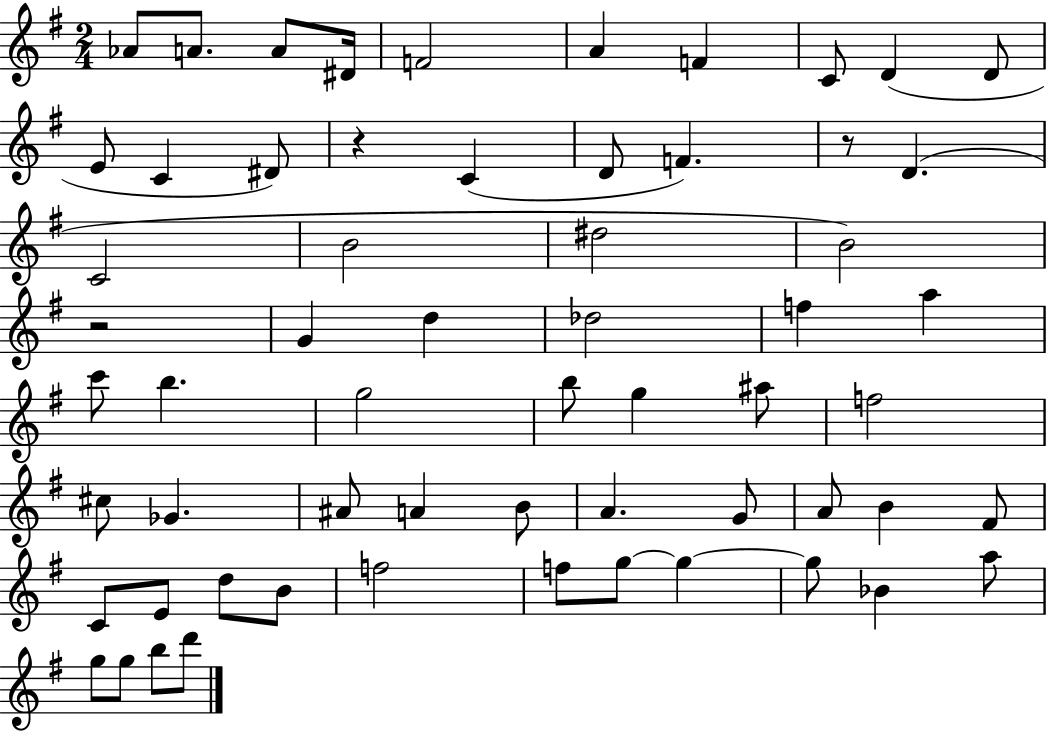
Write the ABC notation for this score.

X:1
T:
M:2/4
L:1/8
K:G
_A =A3/2 =A ^D/2 | =F4 | A2 =F2 | C (D2 D |
E C2 ^D) | z2 (C2 | D =F3) | z (D3 |
C4 | B4 | ^d4 | B4) |
z4 | G2 d2 | _d4 | =f2 a2 |
c' b3 | g4 | b g2 ^a | =f4 |
^c _G3 | ^A =A2 B | A3 G | A B2 F |
C E d B | =f4 | =f g- g2- | g _B2 a |
g g b d' |]